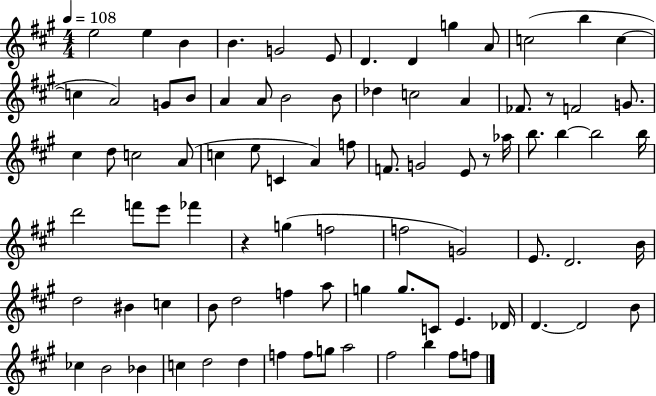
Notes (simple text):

E5/h E5/q B4/q B4/q. G4/h E4/e D4/q. D4/q G5/q A4/e C5/h B5/q C5/q C5/q A4/h G4/e B4/e A4/q A4/e B4/h B4/e Db5/q C5/h A4/q Fb4/e. R/e F4/h G4/e. C#5/q D5/e C5/h A4/e C5/q E5/e C4/q A4/q F5/e F4/e. G4/h E4/e R/e Ab5/s B5/e. B5/q B5/h B5/s D6/h F6/e E6/e Fb6/q R/q G5/q F5/h F5/h G4/h E4/e. D4/h. B4/s D5/h B#4/q C5/q B4/e D5/h F5/q A5/e G5/q G5/e. C4/e E4/q. Db4/s D4/q. D4/h B4/e Cb5/q B4/h Bb4/q C5/q D5/h D5/q F5/q F5/e G5/e A5/h F#5/h B5/q F#5/e F5/e